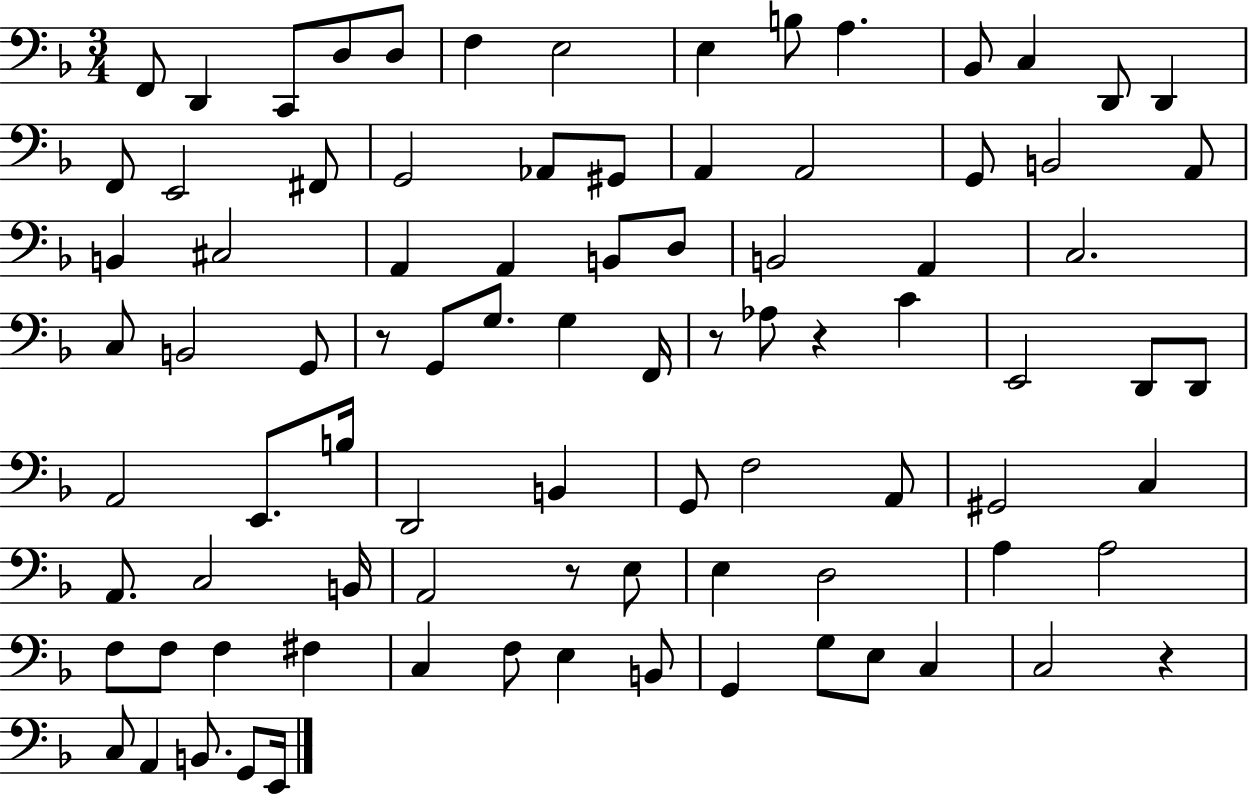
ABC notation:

X:1
T:
M:3/4
L:1/8
K:F clef=bass
F,, D,,2 C,, D, D, | F,2 E,4 | E,2 =B, A,3 | B,, C,2 D,, D,,2 |
F,, E,,4 ^F,, | G,,4 _A,, ^G,, | A,,2 A,,4 | G,, =B,,4 A,, |
=B,,2 ^C,4 | A,,2 A,,2 =B,, D, | =B,,4 A,,2 | C,6 |
C, =B,,4 G,, | z G,, G,3/2 G,2 F,,/2 | z _A, z2 C2 | E,,4 D,, D,, |
A,,4 E,,3/2 =B,/2 | D,,4 =B,,2 | G,, F,4 A,, | ^G,,4 C,2 |
A,,3/2 C,4 =B,,/2 | A,,4 z E, | E,2 D,4 | A,2 A,4 |
F, F, F,2 ^F,2 | C,2 F, E,2 =B,, | G,,2 G, E, C,2 | C,4 z2 |
C, A,,2 =B,,3/2 G,, E,,/2 |]